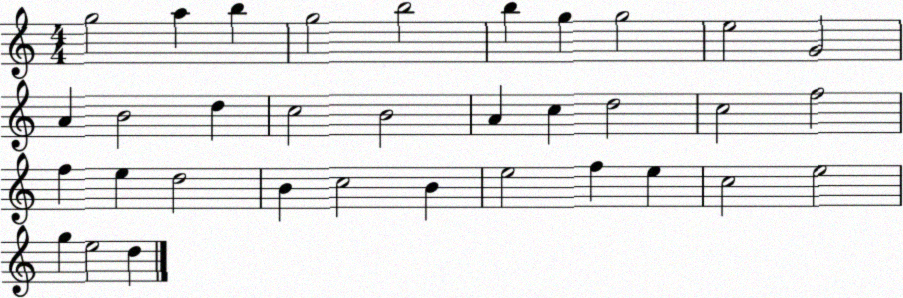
X:1
T:
M:4/4
L:1/8
K:C
g4 a2 b2 | g4 b4 | b2 g2 g4 | e4 G4 |
A2 B4 d2 | c4 B4 | A2 c2 d4 | c4 f4 |
f2 e2 d4 | B2 c4 B2 | e4 f2 e2 | c4 e4 |
g2 e4 d2 |]